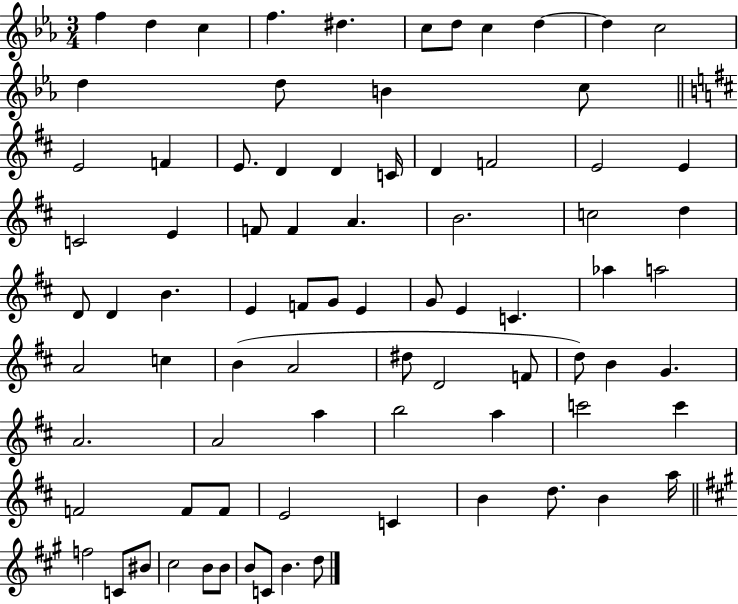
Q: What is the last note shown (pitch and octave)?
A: D5